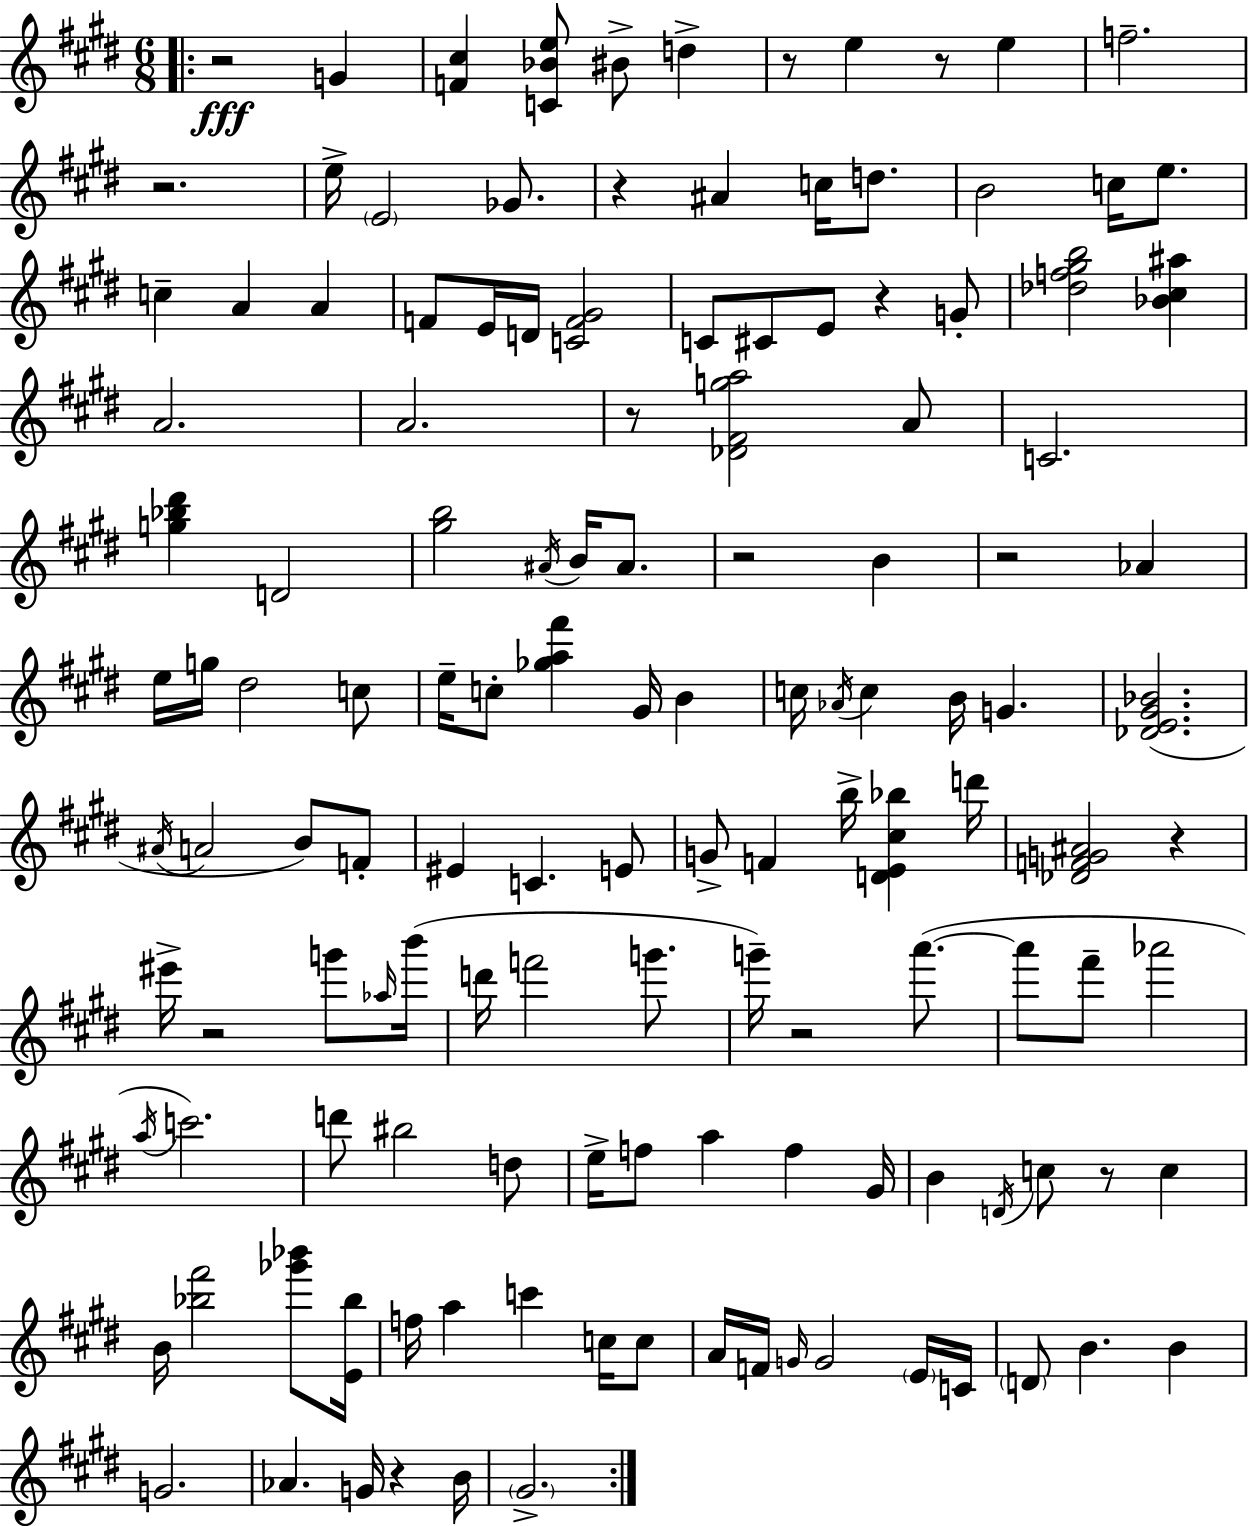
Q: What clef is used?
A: treble